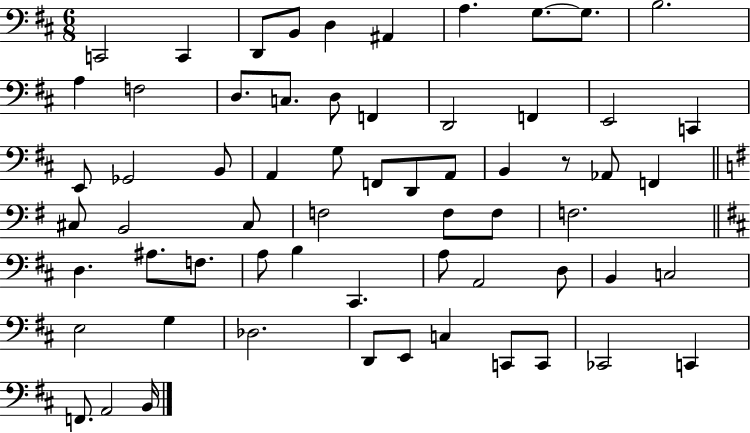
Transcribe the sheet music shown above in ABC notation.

X:1
T:
M:6/8
L:1/8
K:D clef=bass
=C,,4 =C,,2 | D,, B,, D,2 ^A,,2 | A,3 G,3/2- G,3/2 | B,6 |
A,2 =F,4 | D,3/2 =C,3/2 D, =F,,2 | D,,4 =F,,2 | E,,4 =C,,2 |
E,, _G,,4 B,, | A,,2 G, =F,, D,, A,, | B,,2 z _A,, =F,,2 ||
K:Em clef=bass
^C, B,,4 ^C, | =F,4 =F, =F, | =F,6 ||
K:Bm clef=bass
D,3 ^A,3/2 =F,3/2 | A, B,2 C,,3 | A, A,,4 D, | B,,2 =C,4 |
E,4 G,2 | _D,6 | D,, E,, =C,2 =C,, =C,, | _C,,4 =C,,2 |
=F,,3/2 A,,4 B,,/2 |]